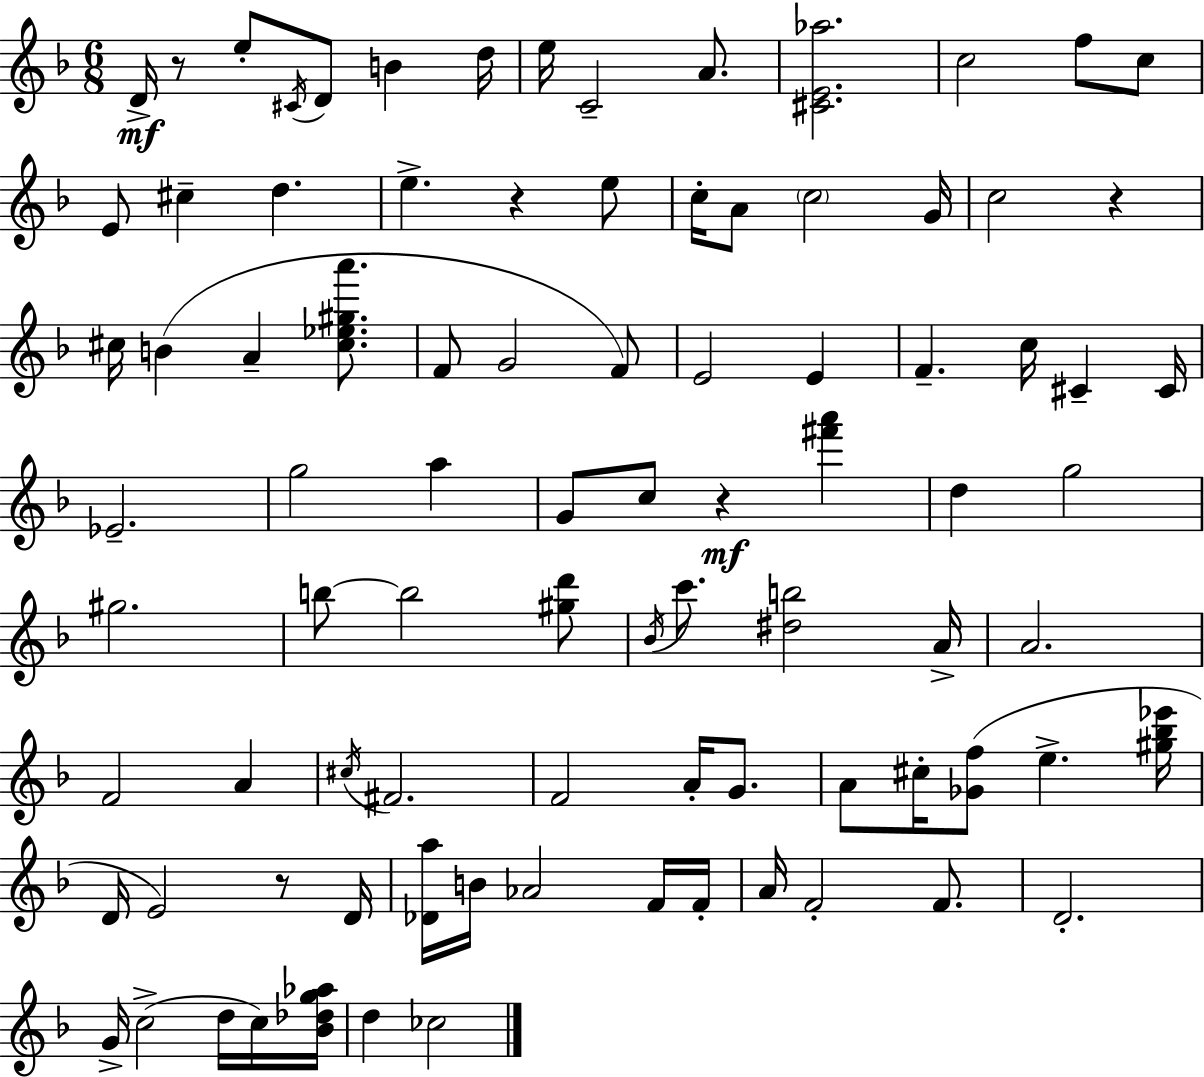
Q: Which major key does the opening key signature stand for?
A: F major